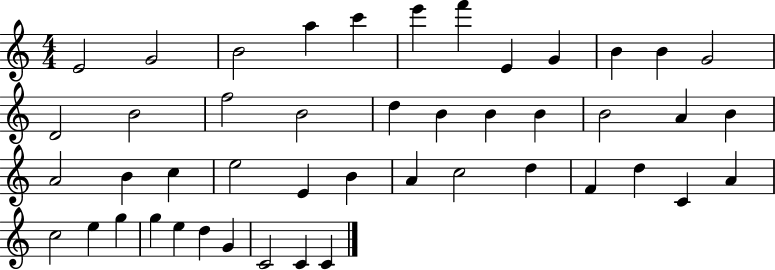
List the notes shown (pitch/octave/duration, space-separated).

E4/h G4/h B4/h A5/q C6/q E6/q F6/q E4/q G4/q B4/q B4/q G4/h D4/h B4/h F5/h B4/h D5/q B4/q B4/q B4/q B4/h A4/q B4/q A4/h B4/q C5/q E5/h E4/q B4/q A4/q C5/h D5/q F4/q D5/q C4/q A4/q C5/h E5/q G5/q G5/q E5/q D5/q G4/q C4/h C4/q C4/q